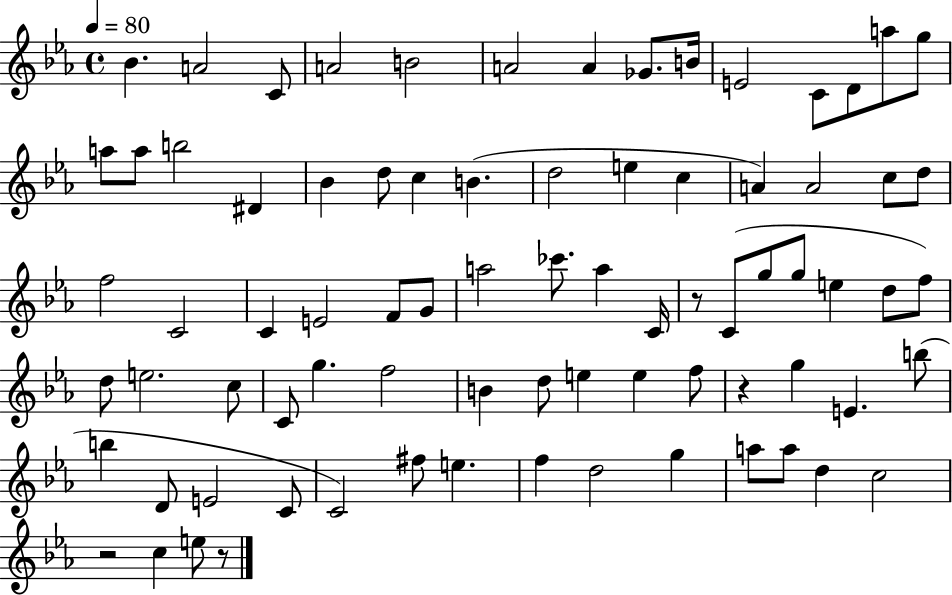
X:1
T:
M:C
L:1/8
Q:1/4=80
K:Eb
B3 =A4 C | =A4 =B4 | =A4 =A2 _G3/2 =B/2 | =E4 C D =a g |
=a =a =b4 ^D2 | B2 d c2 (=B3 | d4 =e2 c2 | =A2) =A4 c d |
f4 C4 | C2 =E4 F G | =a4 _c'3/2 =a2 =C/2 | z (C g g =e2 d f) |
d =e6 c | C g3 f4 | =B2 d =e2 =e2 f | z2 g2 =E3 (=b |
=b2 D =E4 C | C4) ^f =e3 | f2 d4 g2 | =a =a d2 c4 |
z4 c2 =e z |]